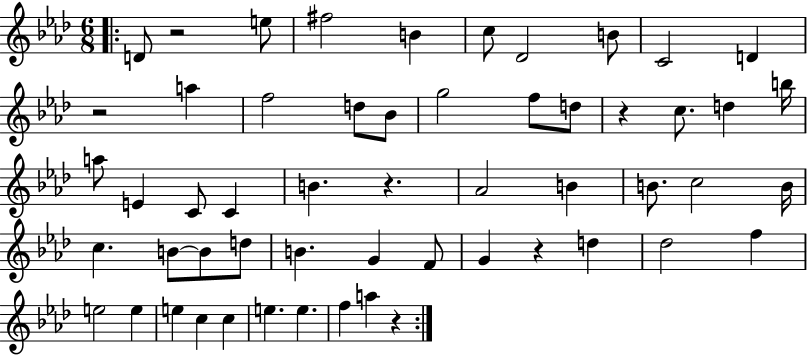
{
  \clef treble
  \numericTimeSignature
  \time 6/8
  \key aes \major
  \repeat volta 2 { \bar ".|:" d'8 r2 e''8 | fis''2 b'4 | c''8 des'2 b'8 | c'2 d'4 | \break r2 a''4 | f''2 d''8 bes'8 | g''2 f''8 d''8 | r4 c''8. d''4 b''16 | \break a''8 e'4 c'8 c'4 | b'4. r4. | aes'2 b'4 | b'8. c''2 b'16 | \break c''4. b'8~ b'8 d''8 | b'4. g'4 f'8 | g'4 r4 d''4 | des''2 f''4 | \break e''2 e''4 | e''4 c''4 c''4 | e''4. e''4. | f''4 a''4 r4 | \break }
}